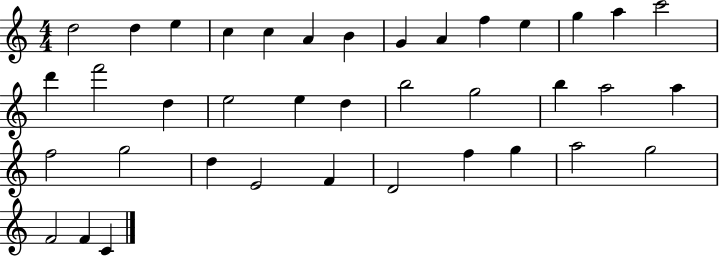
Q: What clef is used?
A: treble